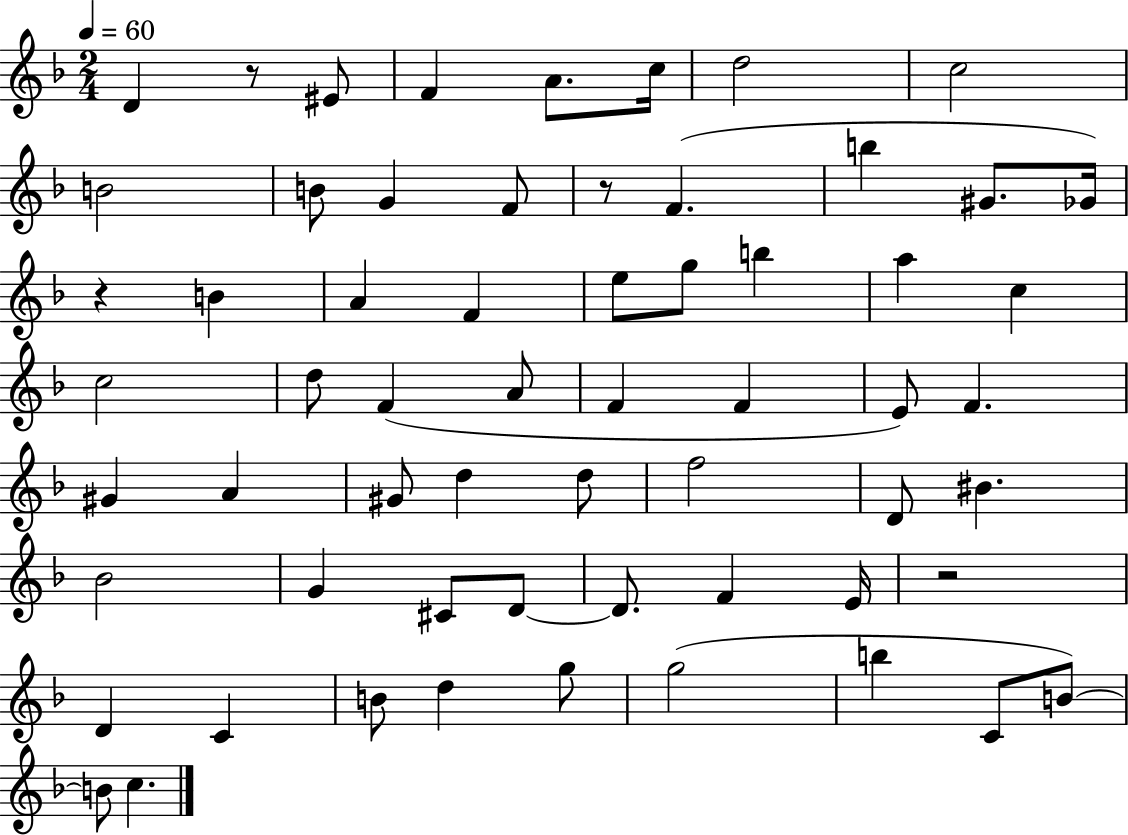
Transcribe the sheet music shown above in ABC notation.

X:1
T:
M:2/4
L:1/8
Q:1/4=60
K:F
D2 z ^E | F2 A3/2 c/2 | d4 | c4 |
=B4 | =B G2 F | z (F3 | =b2 ^G3/2 _G/2) |
z2 =B2 | A2 F2 | e g =b2 | a2 c2 |
c4 | d (F2 A | F2 F2 | E) F3 |
^G2 A2 | ^G d2 d | f4 | D ^B3 |
B4 | G2 ^C D- | D3/2 F2 E/2 | z4 |
D2 C2 | =B d2 g | (g4 | =b2 C =B-) |
=B c3 |]